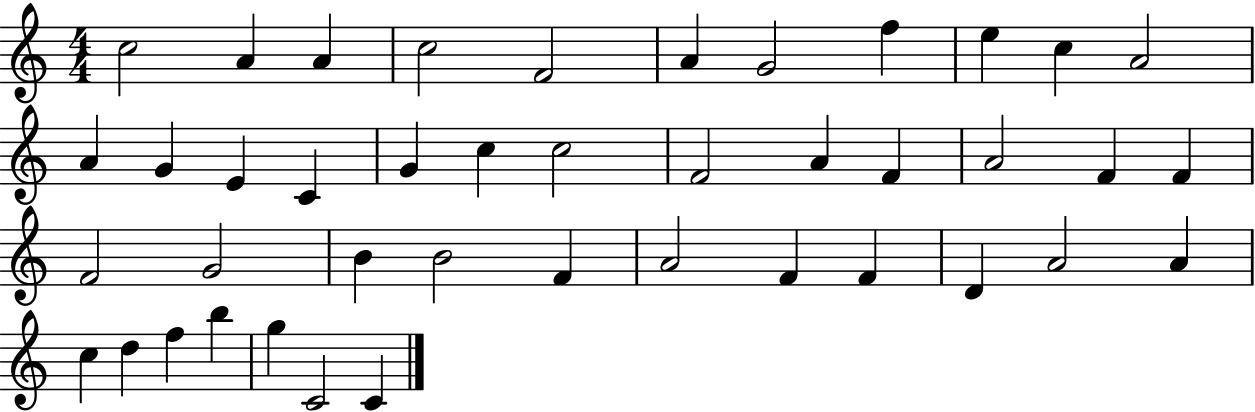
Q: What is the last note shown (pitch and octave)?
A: C4